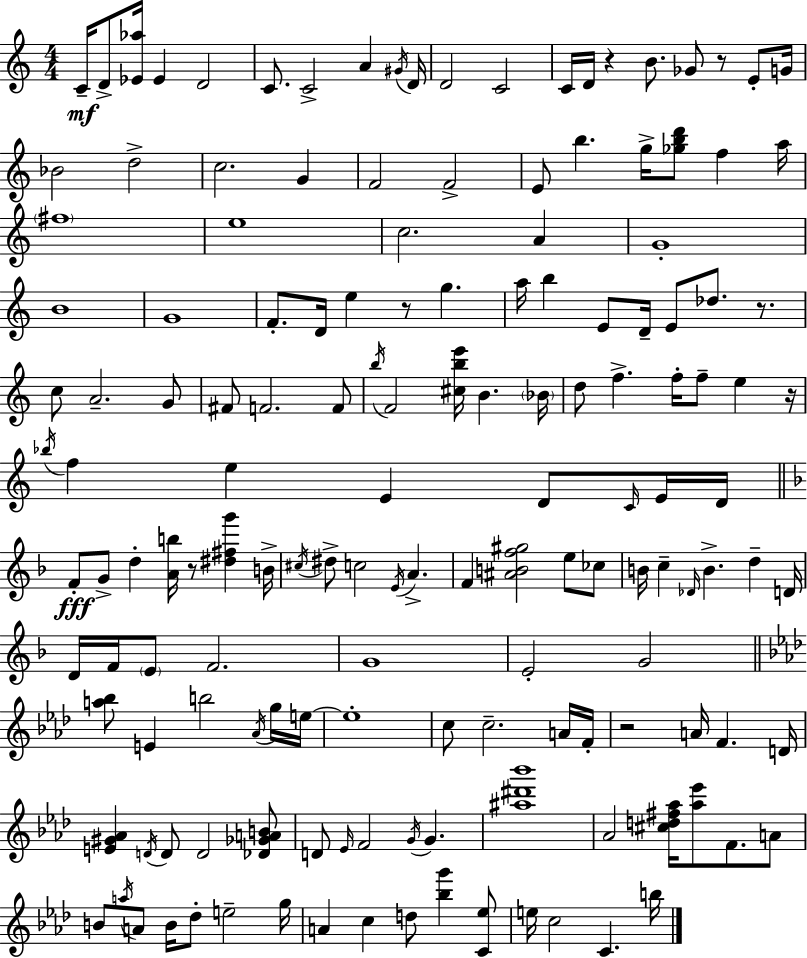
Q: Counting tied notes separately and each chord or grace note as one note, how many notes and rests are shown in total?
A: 152